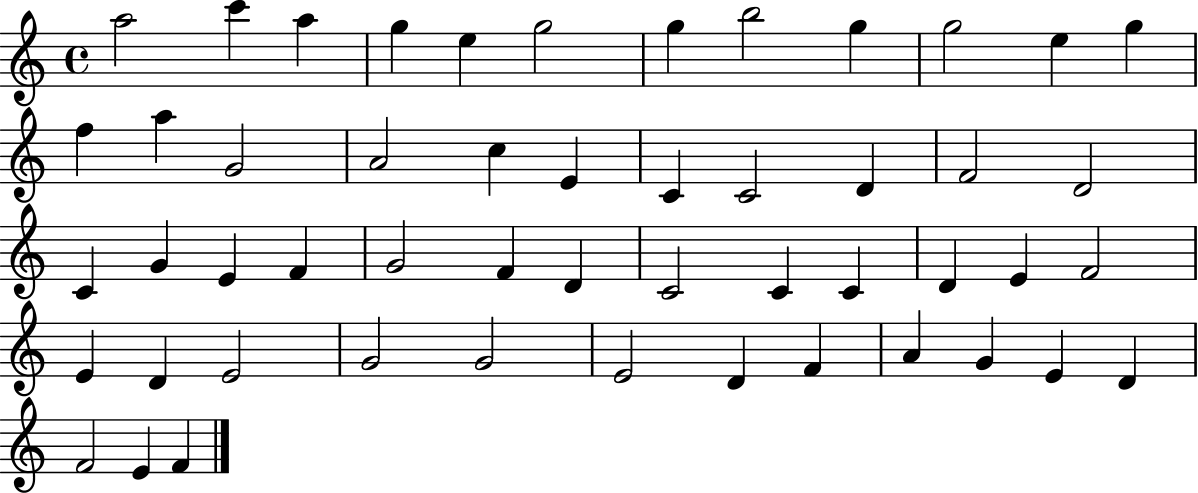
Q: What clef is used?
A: treble